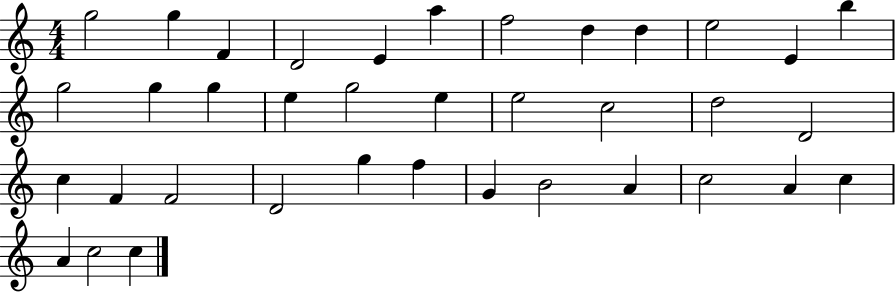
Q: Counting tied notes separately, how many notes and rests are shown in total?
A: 37